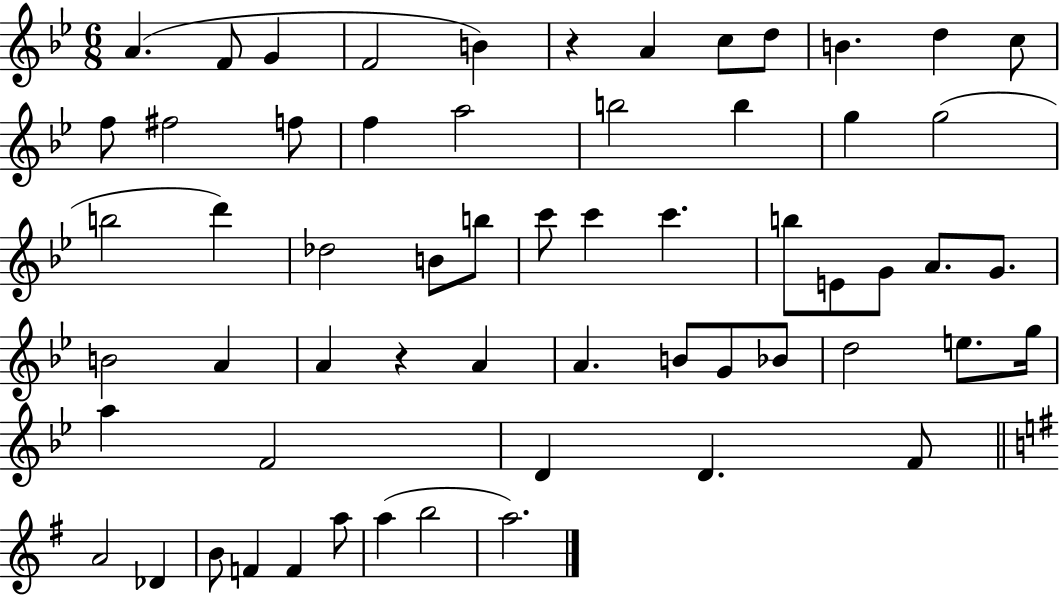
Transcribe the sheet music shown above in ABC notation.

X:1
T:
M:6/8
L:1/8
K:Bb
(A3 F G2 | F4 =B2) | z2 A2 c d | =B3 d2 c |
f ^f4 =f | f2 a4 | =b4 =b2 | g2 (g4 |
=b4 d'2) | _d4 =B =b | c' c'2 c'3 | =b =E G A3/2 G3/2 |
=B4 A2 | A2 z2 A2 | A3 =B G _B | d4 =e3/2 g/2 |
a2 F4 | D2 D3 F ||
K:Em
A4 _D2 | B =F2 =F2 a | (a2 b4 | a6) |]